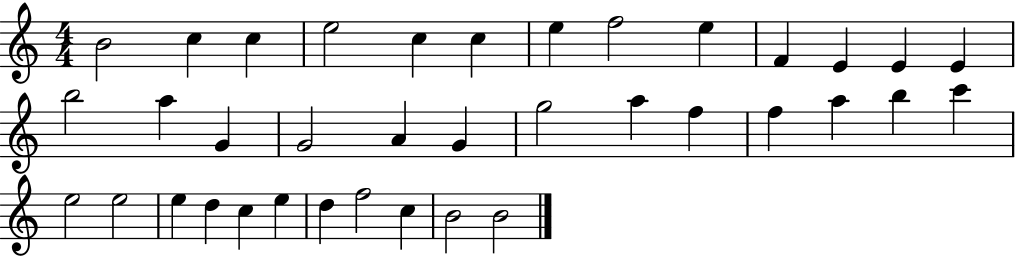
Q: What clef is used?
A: treble